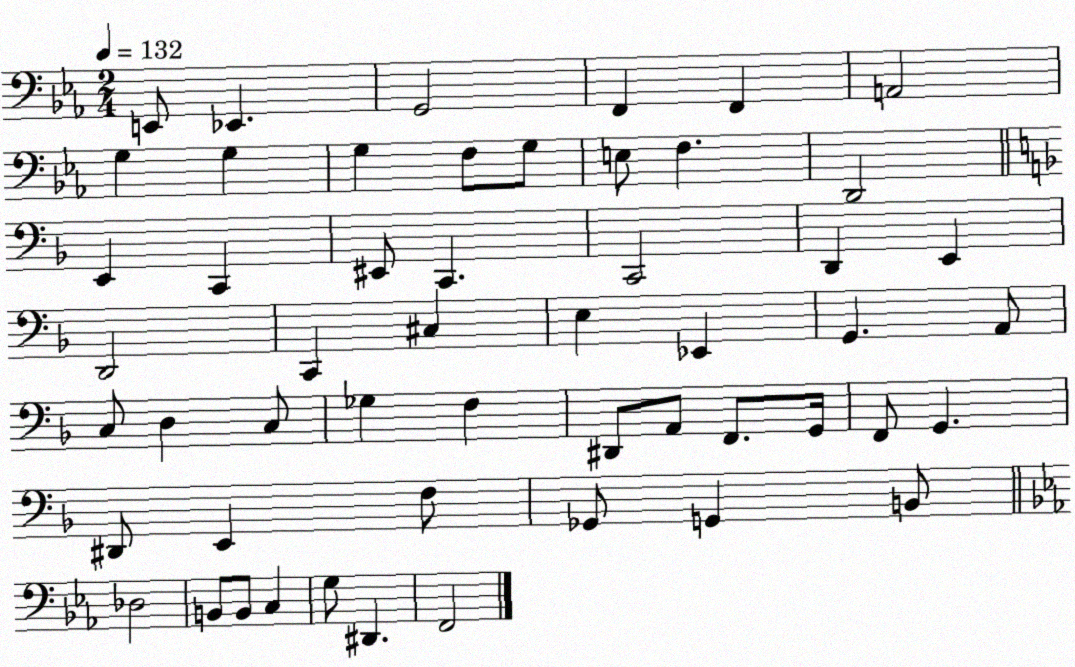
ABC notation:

X:1
T:
M:2/4
L:1/8
Q:1/4=132
K:Eb clef=bass
=E,, _E,,3 | G,,4 | F,,2 F,,2 | =A,,4 |
G,2 G,2 | G,2 F, G, | =E, F,3 | D,,4 ||
K:F clef=bass
E,,2 C,,2 | ^E,, C,,3 | C,,4 | D,,2 E,,2 |
D,,4 | C,,2 ^C,2 | E,2 _E,,2 | G,,3 A,, |
C, D,2 C, | _G,2 F,2 | ^D,, A,, F,,3/2 G,,/2 | F,, G,,3 |
^D,, E,,2 F, | _G,, =G,,2 =B,, ||
K:Cm clef=bass
_D,4 | =B,, =B,, C,2 | G, ^D,,3 | F,,4 |]